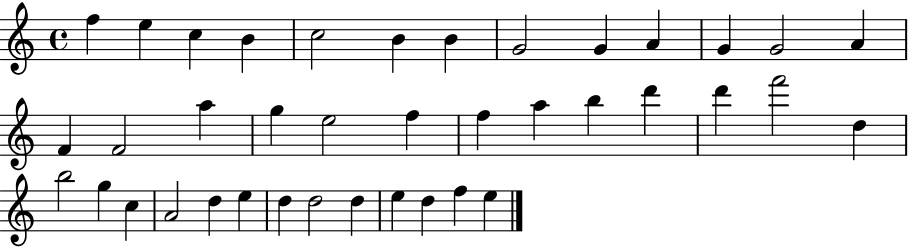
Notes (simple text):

F5/q E5/q C5/q B4/q C5/h B4/q B4/q G4/h G4/q A4/q G4/q G4/h A4/q F4/q F4/h A5/q G5/q E5/h F5/q F5/q A5/q B5/q D6/q D6/q F6/h D5/q B5/h G5/q C5/q A4/h D5/q E5/q D5/q D5/h D5/q E5/q D5/q F5/q E5/q